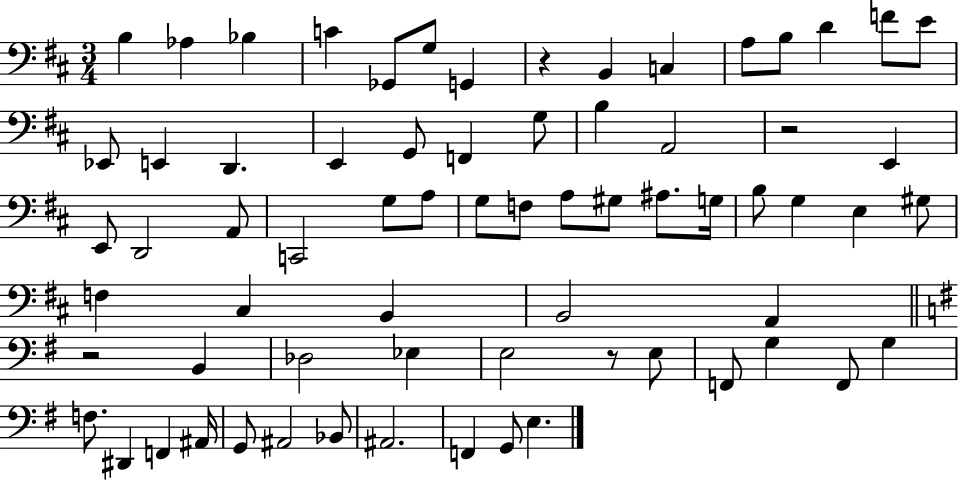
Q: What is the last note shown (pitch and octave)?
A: E3